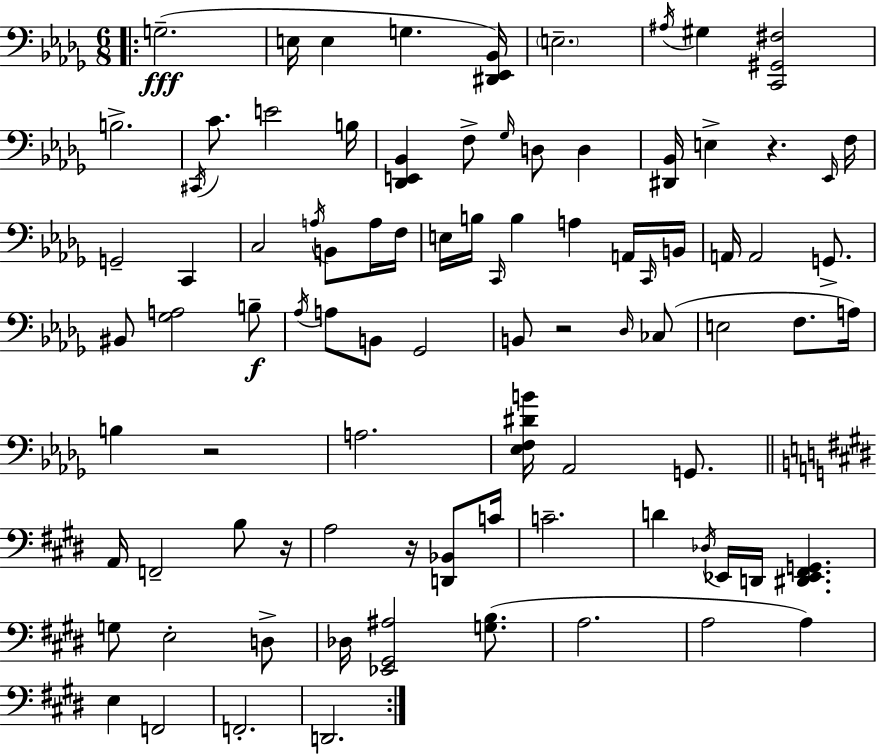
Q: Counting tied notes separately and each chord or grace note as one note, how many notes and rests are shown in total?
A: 89